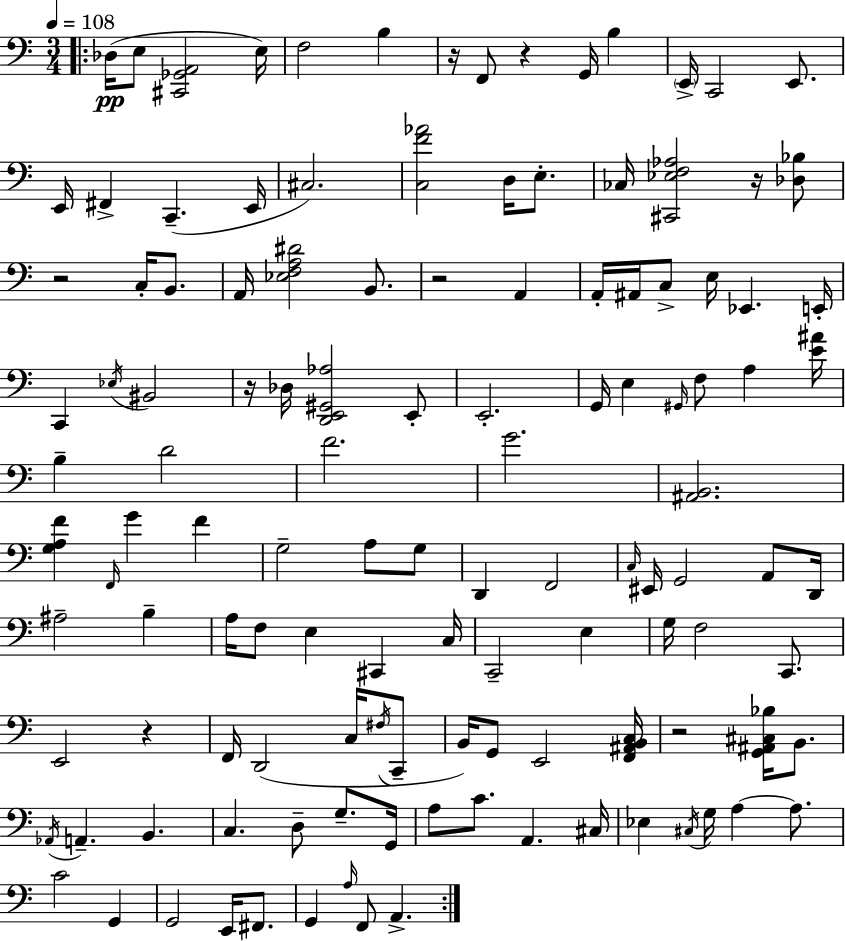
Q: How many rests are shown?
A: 8